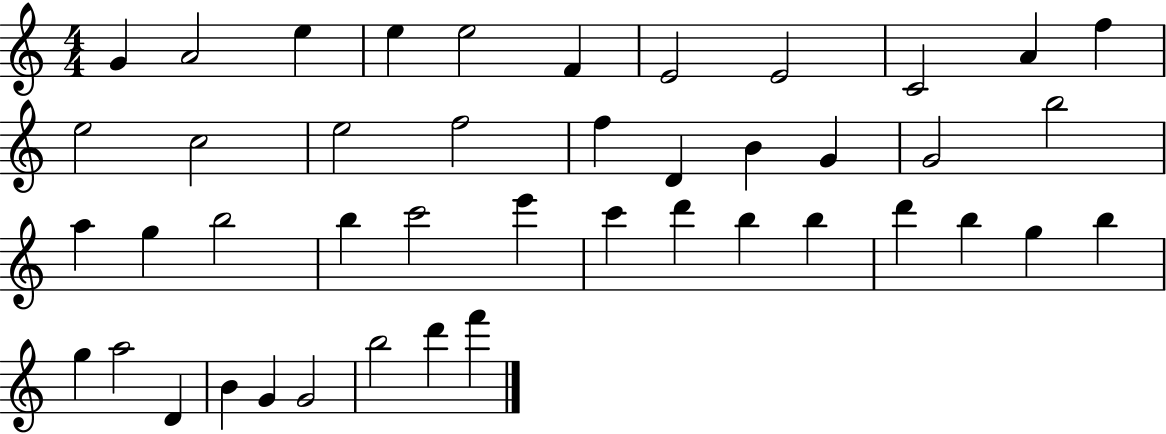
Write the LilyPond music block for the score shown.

{
  \clef treble
  \numericTimeSignature
  \time 4/4
  \key c \major
  g'4 a'2 e''4 | e''4 e''2 f'4 | e'2 e'2 | c'2 a'4 f''4 | \break e''2 c''2 | e''2 f''2 | f''4 d'4 b'4 g'4 | g'2 b''2 | \break a''4 g''4 b''2 | b''4 c'''2 e'''4 | c'''4 d'''4 b''4 b''4 | d'''4 b''4 g''4 b''4 | \break g''4 a''2 d'4 | b'4 g'4 g'2 | b''2 d'''4 f'''4 | \bar "|."
}